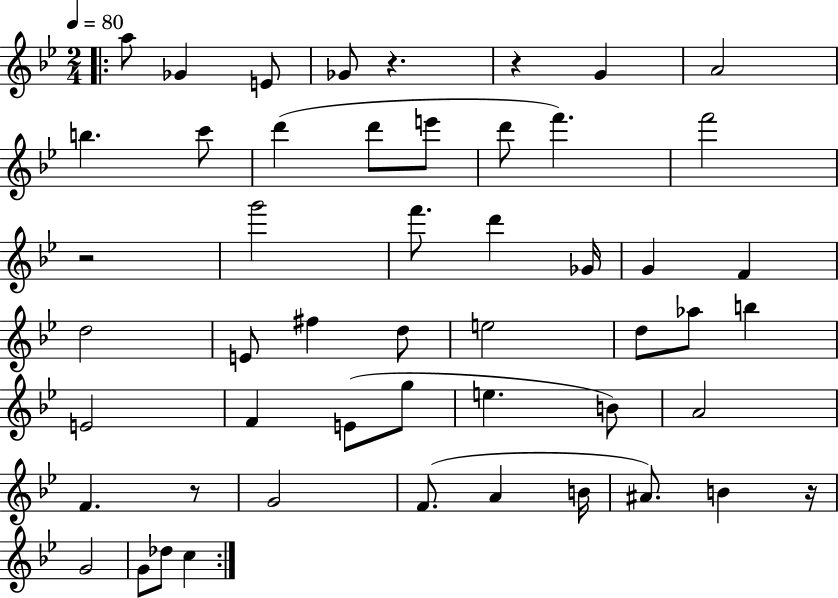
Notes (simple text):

A5/e Gb4/q E4/e Gb4/e R/q. R/q G4/q A4/h B5/q. C6/e D6/q D6/e E6/e D6/e F6/q. F6/h R/h G6/h F6/e. D6/q Gb4/s G4/q F4/q D5/h E4/e F#5/q D5/e E5/h D5/e Ab5/e B5/q E4/h F4/q E4/e G5/e E5/q. B4/e A4/h F4/q. R/e G4/h F4/e. A4/q B4/s A#4/e. B4/q R/s G4/h G4/e Db5/e C5/q